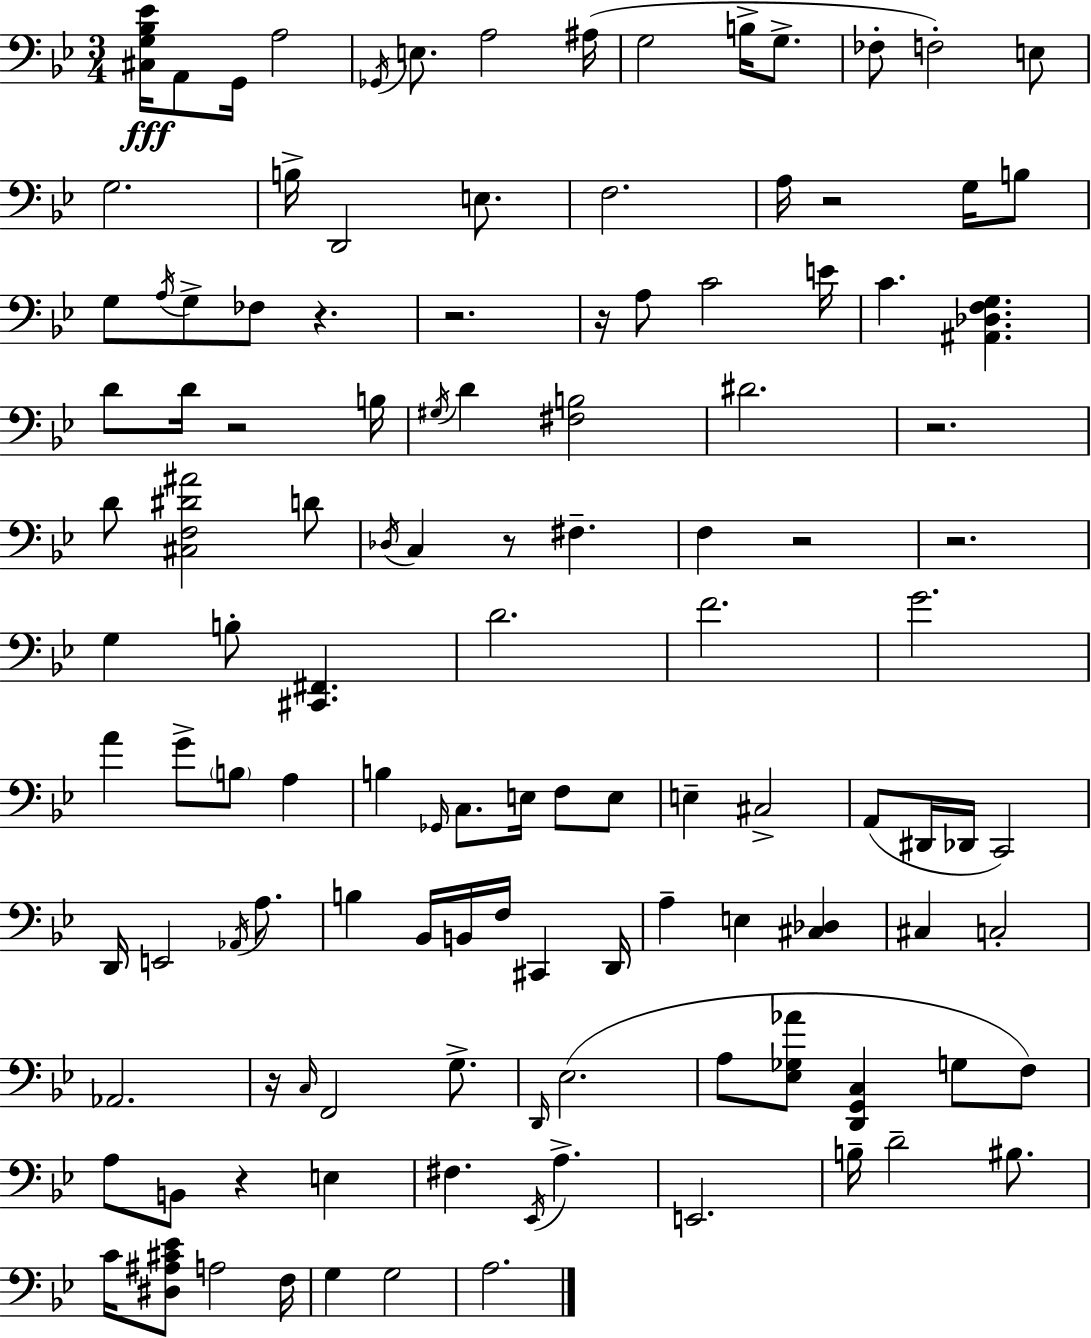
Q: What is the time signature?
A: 3/4